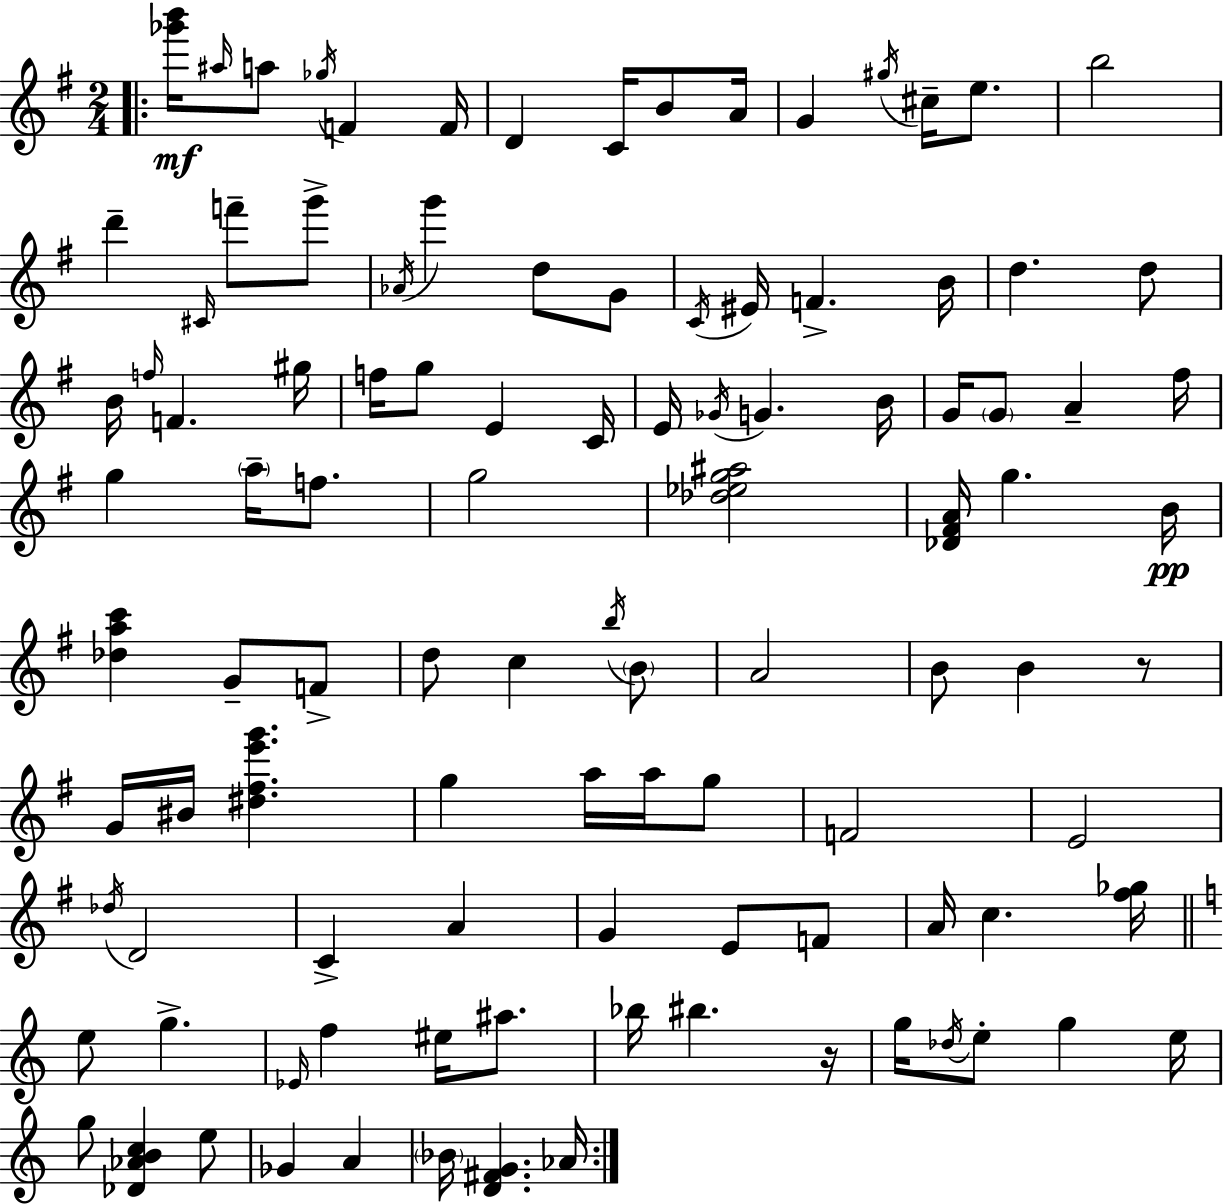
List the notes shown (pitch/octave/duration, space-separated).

[Gb6,B6]/s {A#5/s} A5/e {Gb5/s} F4/q F4/s D4/q C4/s B4/e A4/s G4/q {G#5/s} C#5/s E5/e. B5/h D6/q {C#4/s} F6/e G6/e {Ab4/s} G6/q D5/e G4/e {C4/s} E#4/s F4/q. B4/s D5/q. D5/e B4/s {F5/s} F4/q. G#5/s F5/s G5/e E4/q C4/s E4/s {Gb4/s} G4/q. B4/s G4/s G4/e A4/q F#5/s G5/q A5/s F5/e. G5/h [Db5,Eb5,G5,A#5]/h [Db4,F#4,A4]/s G5/q. B4/s [Db5,A5,C6]/q G4/e F4/e D5/e C5/q {B5/s} B4/e A4/h B4/e B4/q R/e G4/s B#4/s [D#5,F#5,E6,G6]/q. G5/q A5/s A5/s G5/e F4/h E4/h {Db5/s} D4/h C4/q A4/q G4/q E4/e F4/e A4/s C5/q. [F#5,Gb5]/s E5/e G5/q. {Eb4/s} F5/q E#5/s A#5/e. Bb5/s B#5/q. R/s G5/s {Db5/s} E5/e G5/q E5/s G5/e [Db4,Ab4,B4,C5]/q E5/e Gb4/q A4/q Bb4/s [D4,F#4,G4]/q. Ab4/s